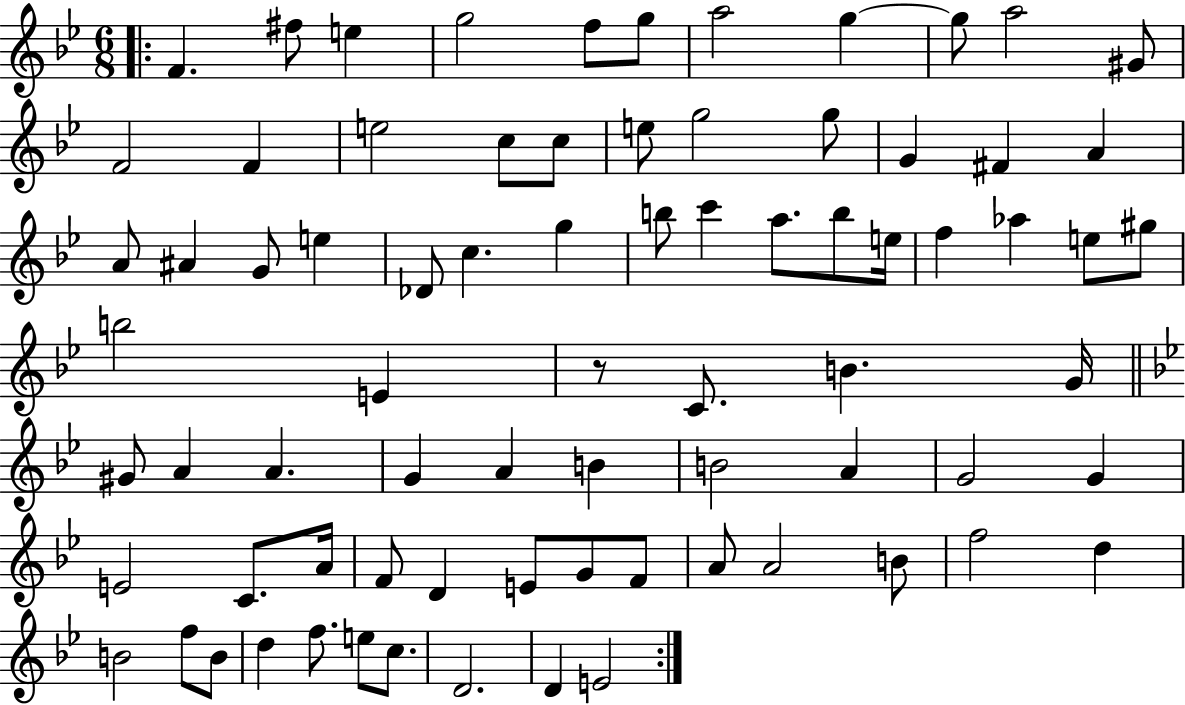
X:1
T:
M:6/8
L:1/8
K:Bb
|: F3 ^f =e2 | g4 f g | a4 g2- | g a4 ^G |
F4 F2 | =e4 c c | =e g4 g | G2 ^F2 A2 |
A ^A2 G =e2 | _D c3 g2 | =b c'2 a3/2 =b =e/2 | f2 _a2 =e ^g |
=b4 =E2 | z C3/2 =B3 G/2 ||
K:Gm
^G A2 A3 | G2 A2 =B2 | =B4 A2 | G4 G2 |
=E4 C3/2 A/2 | F D2 =E G F | A A4 =B | f4 d2 |
=B4 f =B | d2 f3/2 =e c3/2 | D6 | D2 =E4 :|